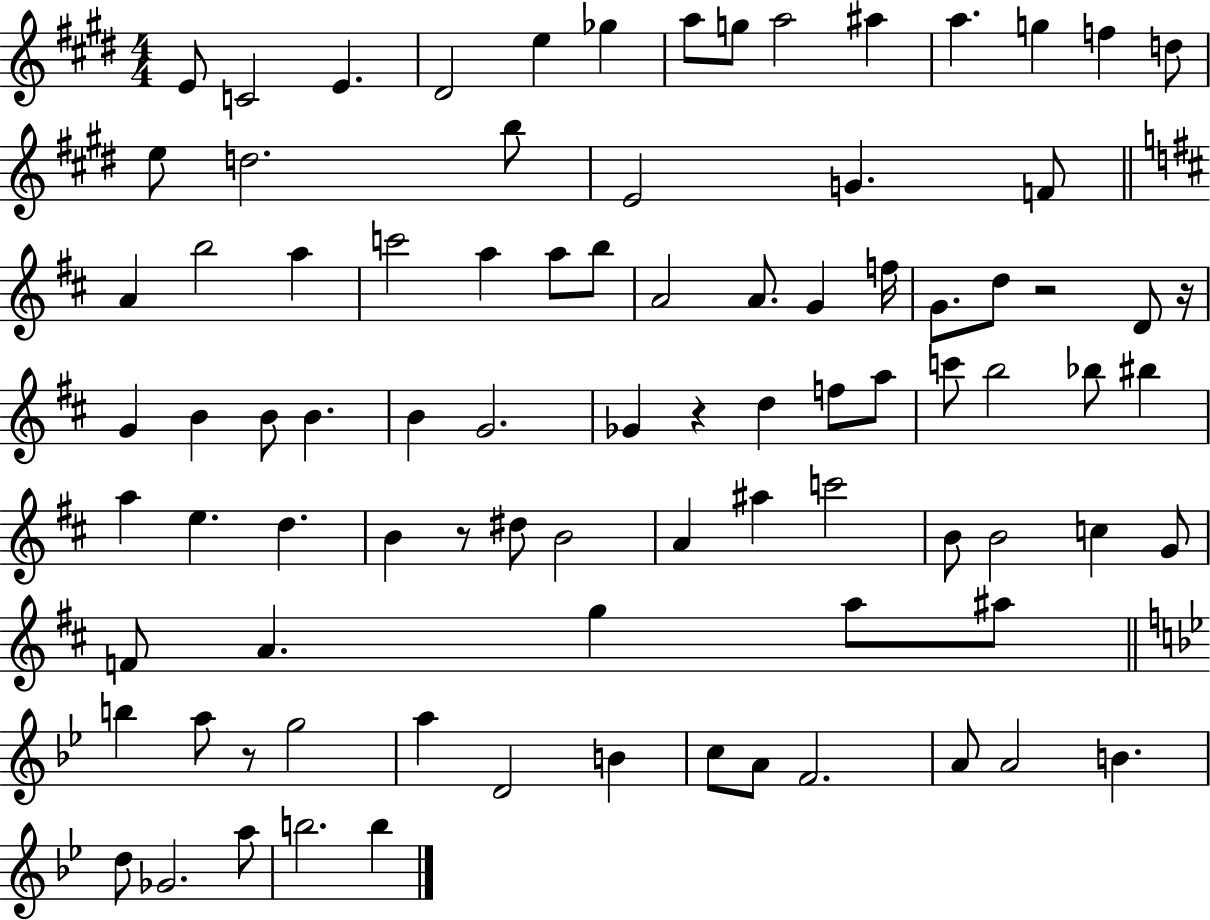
X:1
T:
M:4/4
L:1/8
K:E
E =C4 E3 | D4 e2 _g2 | a =g a4 ^a2 | a3 =g2 =f2 =d |
e =d6 b | E4 =G3 =F ||
K:D
A2 b4 a2 | =c'4 a2 a b | A4 A3/2 G2 =f/2 | G3/2 d z4 D z/2 |
G2 B2 B B3 | B2 G6 | _G2 z2 d2 =f a | =c' b4 _b ^b2 |
a2 e3 d3 | B2 z ^d B4 | A2 ^a2 =c'4 | B B4 =c2 G |
=F A3 g2 a ^a ||
K:Gm
=b2 a z g4 | a2 D4 =B2 | c A F6 | A A4 =B3 |
d _G6 a | =b6 =b2 |]